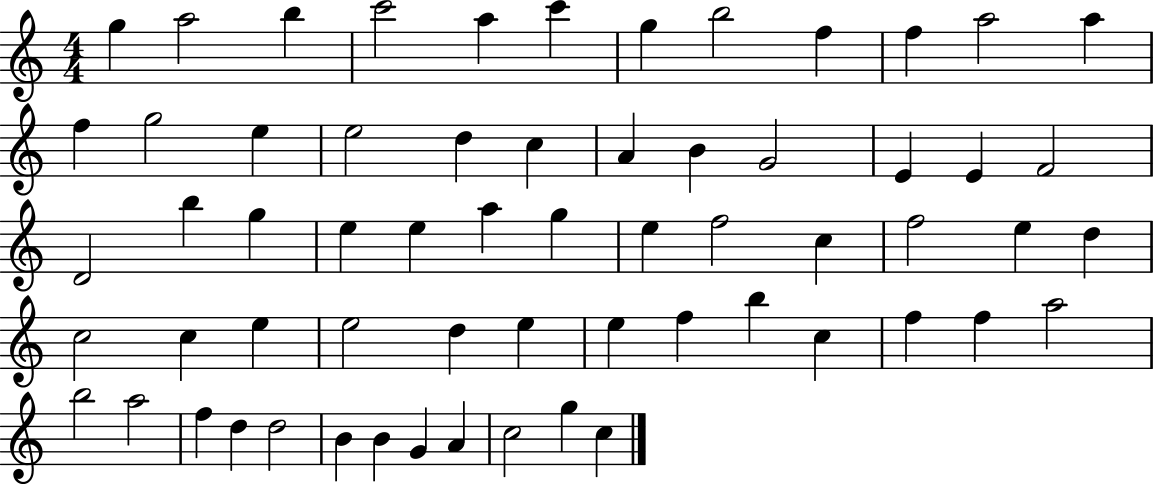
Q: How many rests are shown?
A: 0